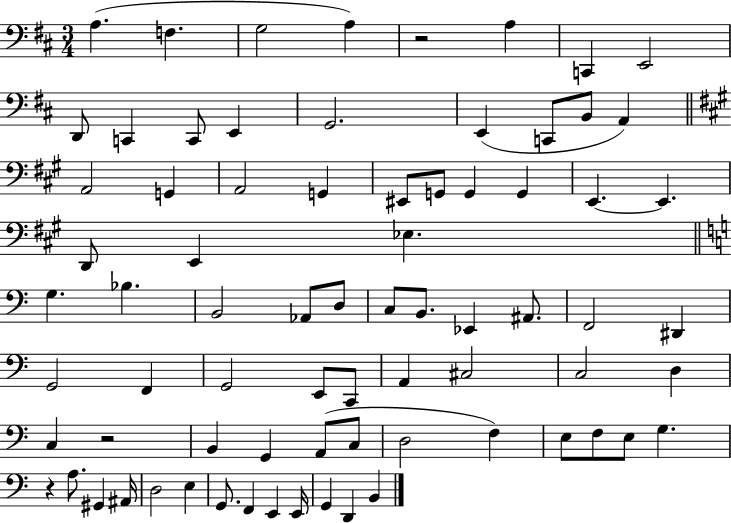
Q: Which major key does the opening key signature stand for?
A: D major